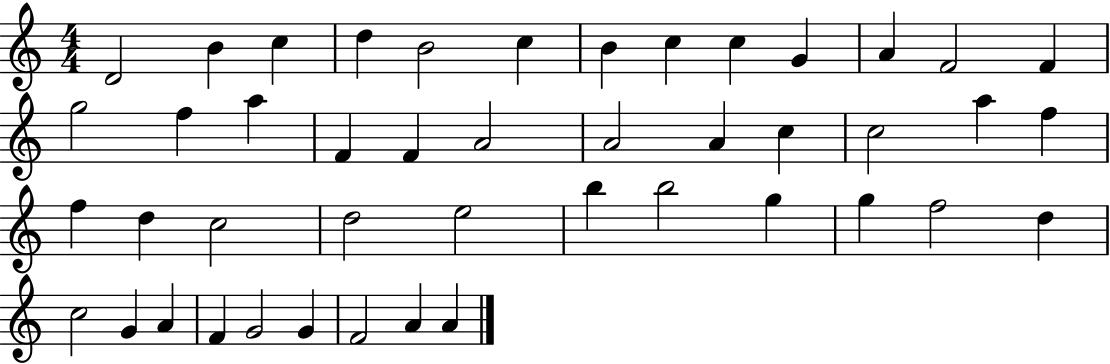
{
  \clef treble
  \numericTimeSignature
  \time 4/4
  \key c \major
  d'2 b'4 c''4 | d''4 b'2 c''4 | b'4 c''4 c''4 g'4 | a'4 f'2 f'4 | \break g''2 f''4 a''4 | f'4 f'4 a'2 | a'2 a'4 c''4 | c''2 a''4 f''4 | \break f''4 d''4 c''2 | d''2 e''2 | b''4 b''2 g''4 | g''4 f''2 d''4 | \break c''2 g'4 a'4 | f'4 g'2 g'4 | f'2 a'4 a'4 | \bar "|."
}